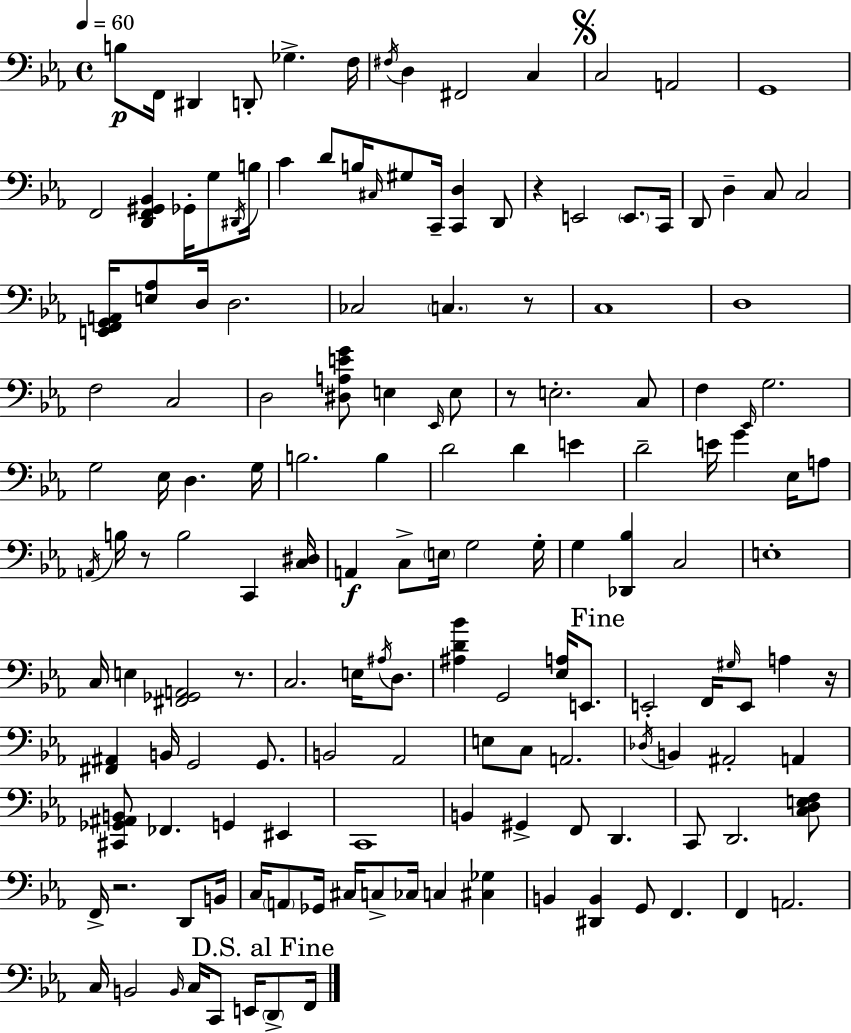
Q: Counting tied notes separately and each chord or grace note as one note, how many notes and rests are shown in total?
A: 155